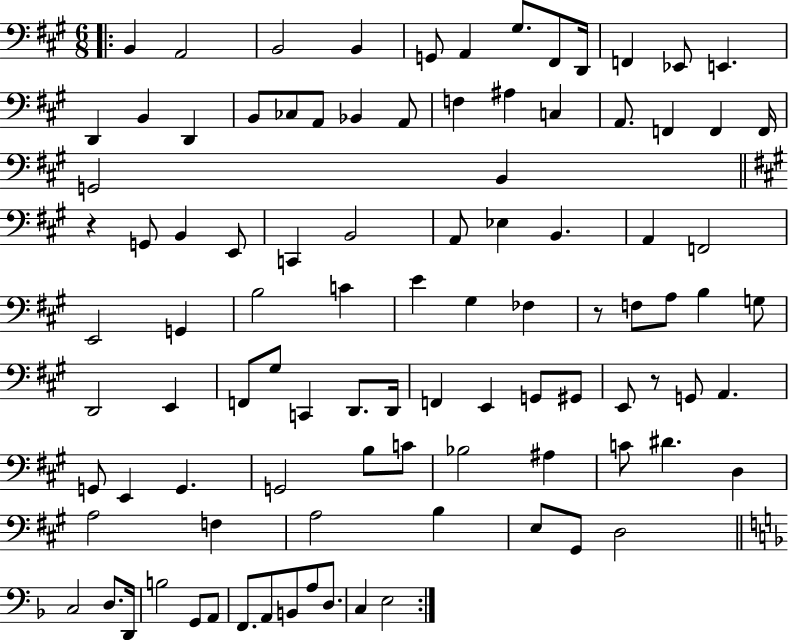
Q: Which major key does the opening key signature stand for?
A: A major